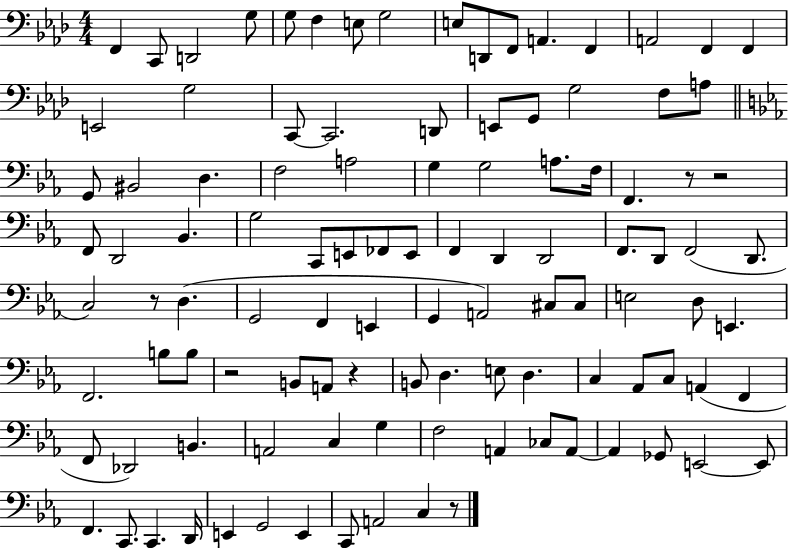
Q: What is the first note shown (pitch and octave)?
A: F2